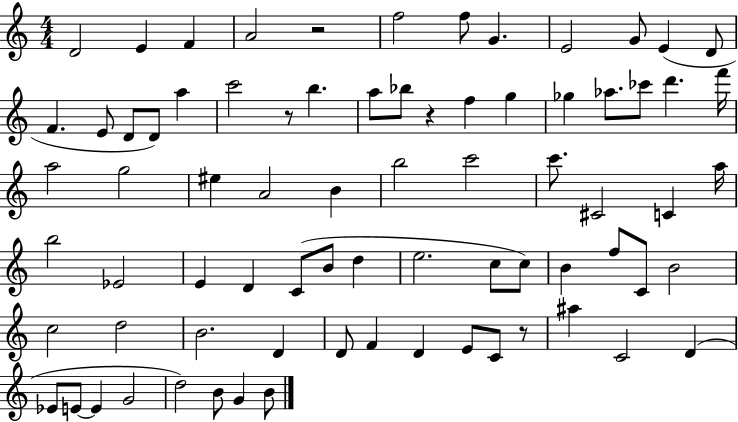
X:1
T:
M:4/4
L:1/8
K:C
D4 E2 F2 | A4 z4 | f4 f G3 | E4 G (E2 D |
F3 E D D) a2 | c'4 z b3 | a _b z2 f2 g2 | _g2 _a3/2 _c' d'3 f'/2 |
a4 g4 | ^e2 A4 B2 | b4 c'4 | c'3/2 ^C4 =C2 a/2 |
b4 _E4 | E2 D2 (C B d2 | e6 c c) | B2 f C B4 |
c4 d4 | B6 D2 | D F2 D2 E C z | ^a2 C4 (D2 |
_E =E- =E2 G4 | d4) B G2 B |]